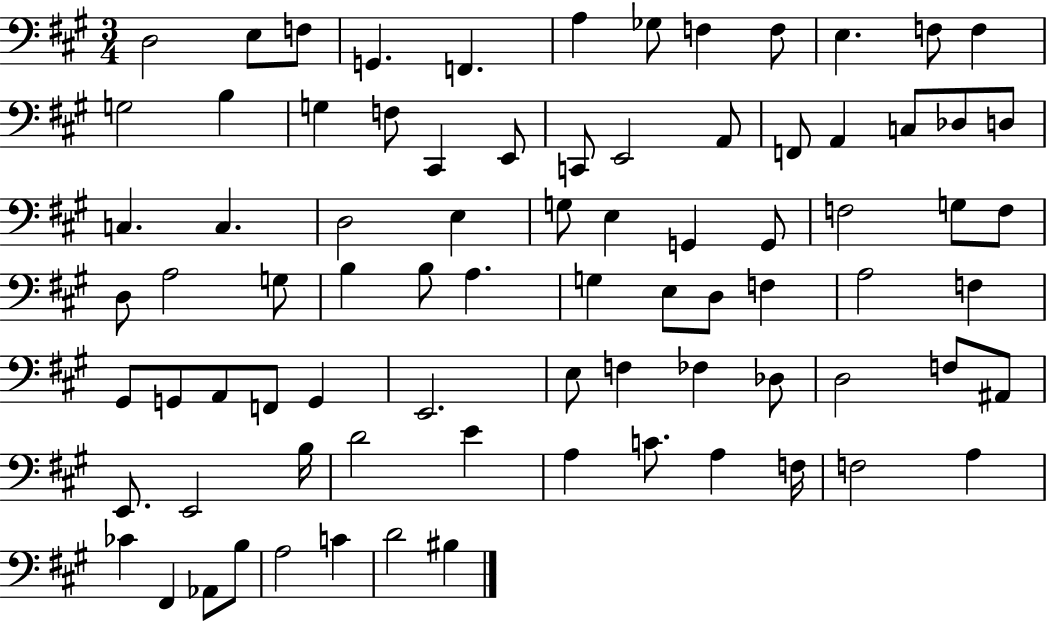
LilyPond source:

{
  \clef bass
  \numericTimeSignature
  \time 3/4
  \key a \major
  d2 e8 f8 | g,4. f,4. | a4 ges8 f4 f8 | e4. f8 f4 | \break g2 b4 | g4 f8 cis,4 e,8 | c,8 e,2 a,8 | f,8 a,4 c8 des8 d8 | \break c4. c4. | d2 e4 | g8 e4 g,4 g,8 | f2 g8 f8 | \break d8 a2 g8 | b4 b8 a4. | g4 e8 d8 f4 | a2 f4 | \break gis,8 g,8 a,8 f,8 g,4 | e,2. | e8 f4 fes4 des8 | d2 f8 ais,8 | \break e,8. e,2 b16 | d'2 e'4 | a4 c'8. a4 f16 | f2 a4 | \break ces'4 fis,4 aes,8 b8 | a2 c'4 | d'2 bis4 | \bar "|."
}